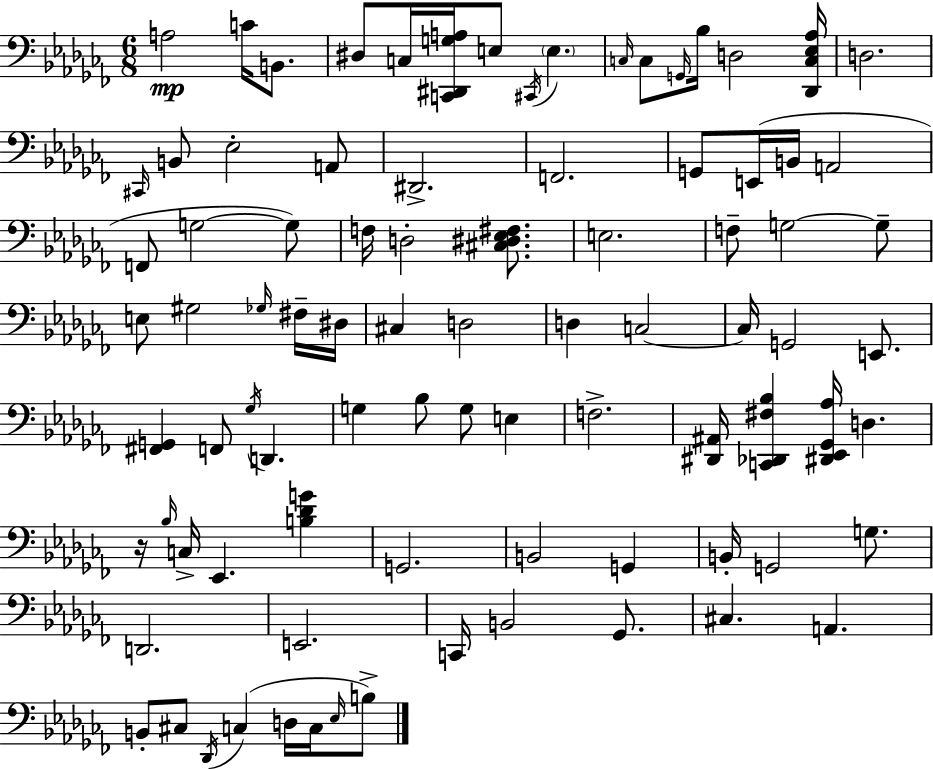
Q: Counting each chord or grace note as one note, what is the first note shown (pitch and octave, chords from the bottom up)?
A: A3